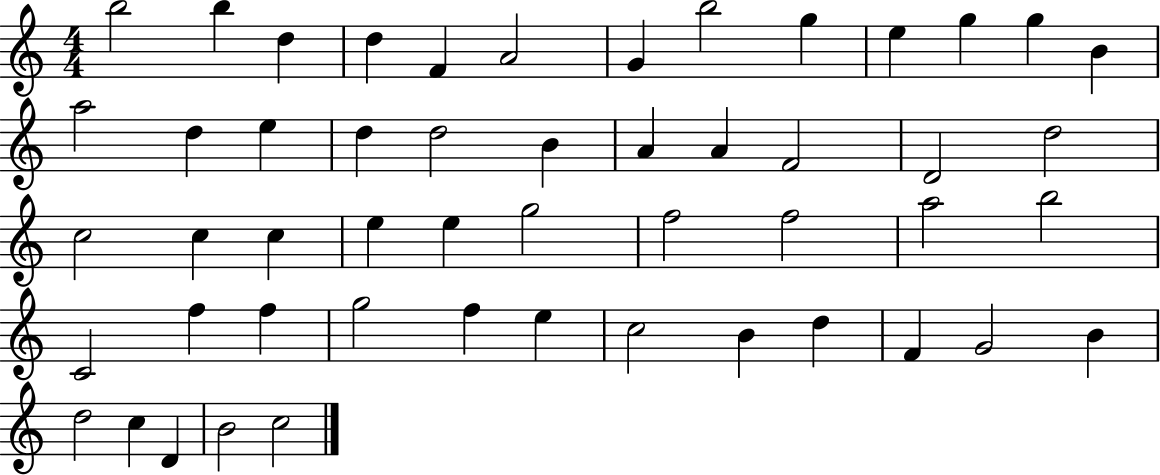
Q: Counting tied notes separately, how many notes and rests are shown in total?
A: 51